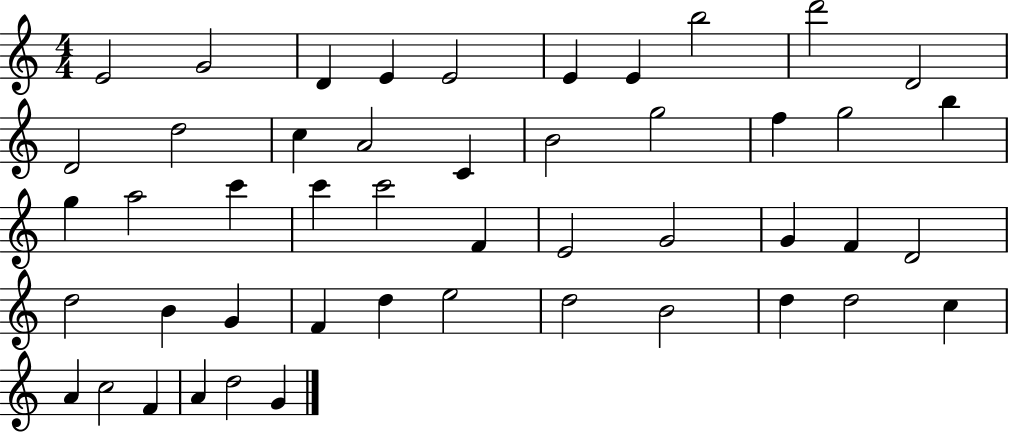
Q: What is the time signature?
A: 4/4